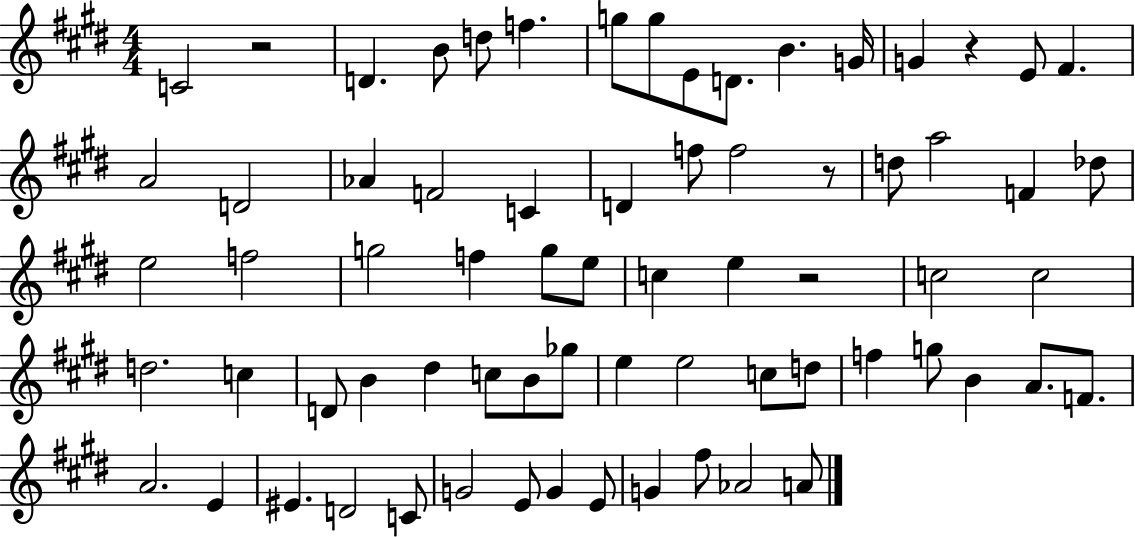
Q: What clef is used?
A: treble